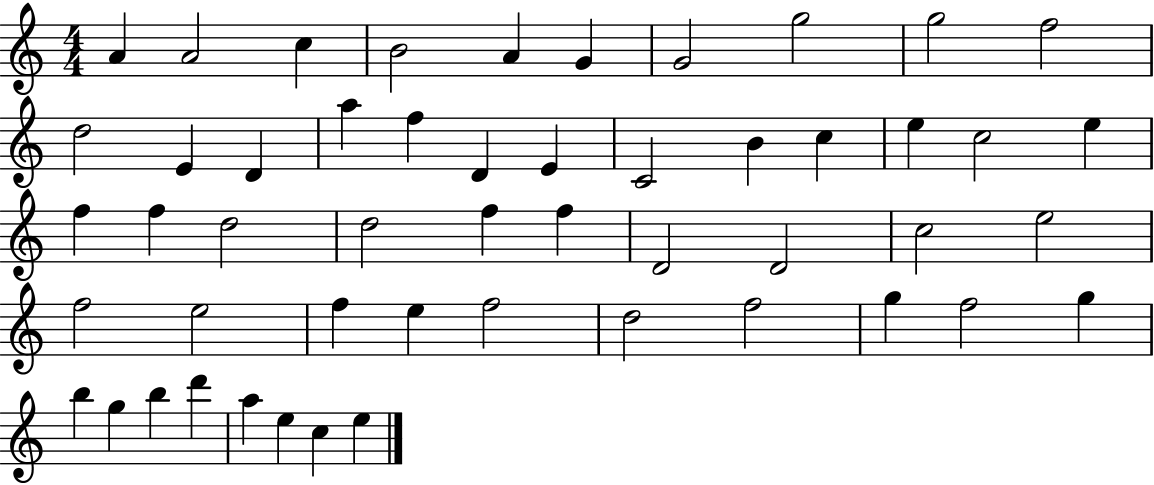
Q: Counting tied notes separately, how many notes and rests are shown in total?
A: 51